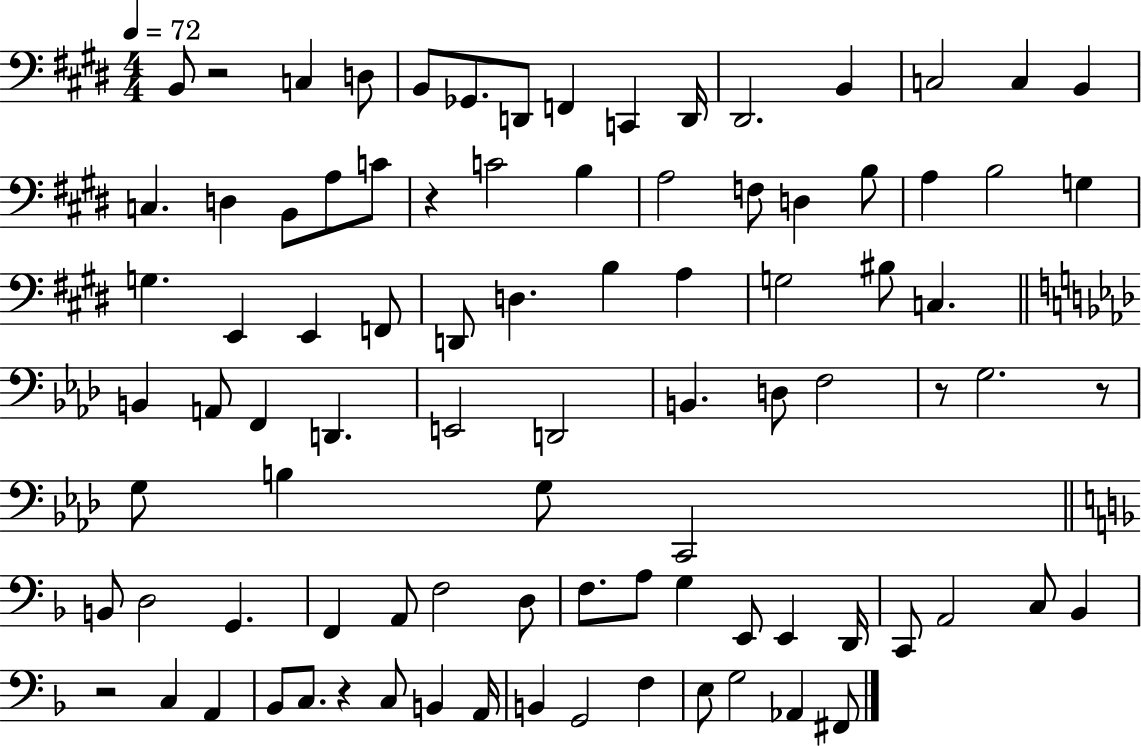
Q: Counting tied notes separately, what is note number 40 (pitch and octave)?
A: B2